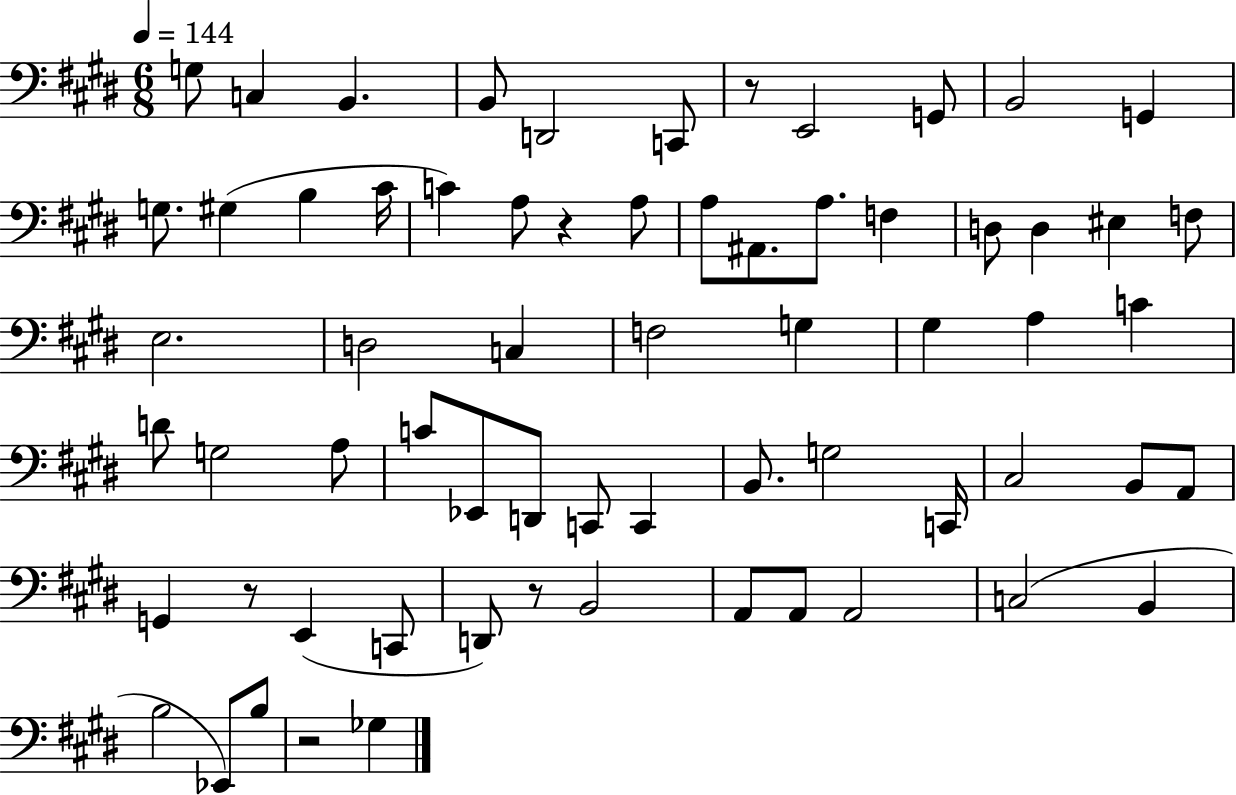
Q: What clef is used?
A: bass